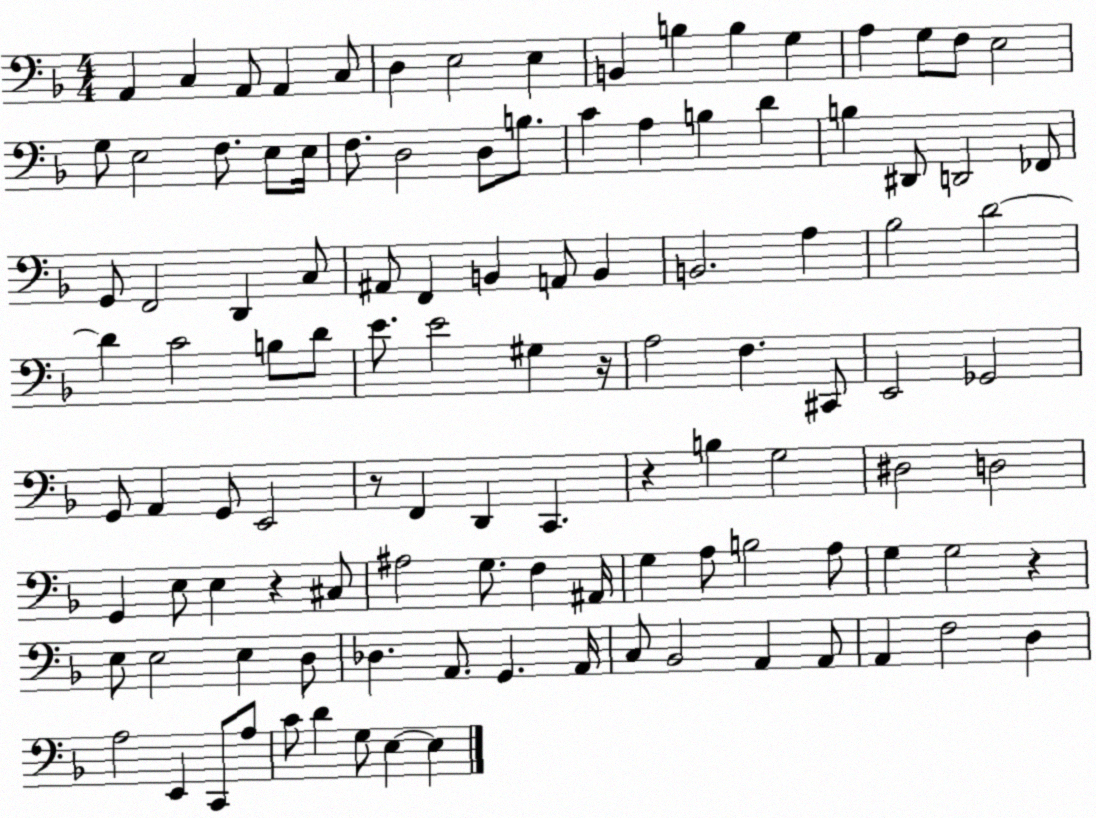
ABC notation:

X:1
T:
M:4/4
L:1/8
K:F clef=bass
A,,2 C,2 A,, A,,2 C, | D,2 E,4 E,2 | =B,,2 =B,2 =B,2 G,2 | A,2 G, F, E,4 |
G, E,4 F,3/2 E, E,/2 | F,3/2 D,4 D, =B,3/2 | C2 A,2 =B,2 D2 | =B,2 ^D,, =D,,4 _F,, |
G,, F,,4 D,,2 C, | ^A,, F,,2 =B,,2 =A,, =B,,2 | =B,,6 A,2 | B,4 D4- |
D2 C4 =B, D | E3/2 E4 ^G,2 z/2 | A,4 F,3 ^C,, | E,,4 _G,,4 |
G,, A,,2 G,, E,,4 | z F,,2 D,,2 C,,3 | z2 =B,2 G,4 | ^D,4 =D,4 |
G,,2 E, E,2 z2 ^C, | ^A,4 G,3/2 F,2 ^A,,/2 | G,2 A, =B,4 A, | G,2 G,4 z2 |
E, E,4 E,2 D, | _D,3 A,,3/2 G,,3 A,,/2 | C, B,,4 A,,2 A,, | A,,2 F,4 D,2 |
A,4 E,,2 C,, A, | C D2 G, E,2- E,2 |]